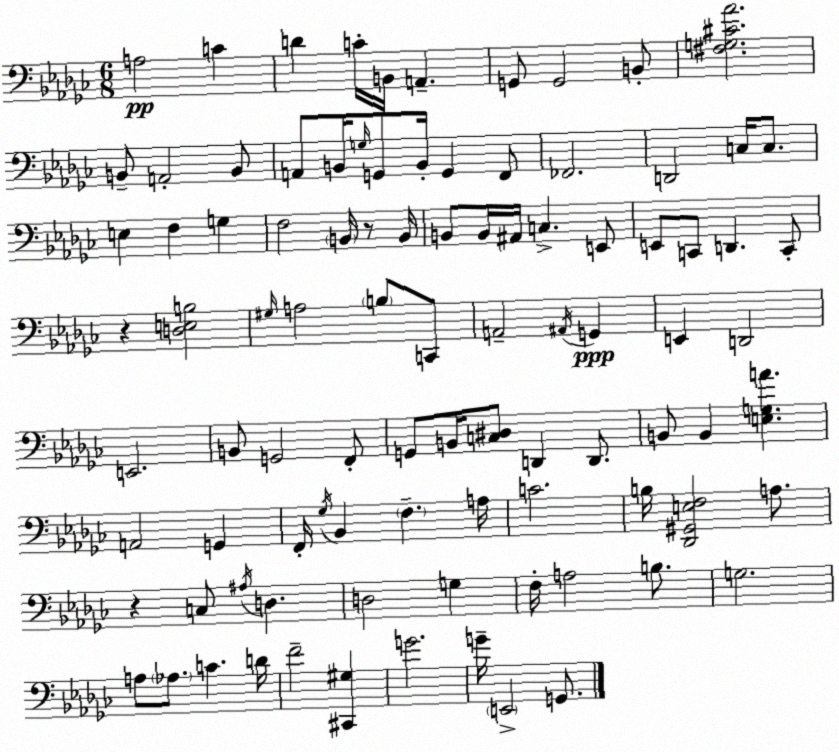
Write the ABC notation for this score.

X:1
T:
M:6/8
L:1/8
K:Ebm clef=bass
!pp!=A,4 =C2 | =D2 .=C/2 =B,,/2 !tenuto!=A,,3 | =G,, =G,,4 .=B,, | [^F,=G,^CA]6 |
!tenuto!=B,, .=A,,4 =B,, | =A,, =B,,/2 {=G,/2} =G,, .=B,,/2 =G,,2 F,, | _F,,6 | =D,,4 =C,/2 =C,3/2 |
=E,2 F,2 =G,2 | F,4 =B,,/2 z =B,,/2 | =B,, =B,,/2 ^A,,/2 !accent!=C,3 =E,, | =E,, =C,, =D,,3 .=C,, |
z2 [=D,=E,=B,]4 | {^G,/2} =A,4 =B, =C,, | !tenuto!=A,,4 {/^A,,/2} !ppp!=G,,2 | =E,,2 =D,,4 |
=E,,6 | =B,, =G,,4 .F,, | =G,, =B,,/2 [=C,^D,] =D,,2 =D,,3/2 | =B,, =B,,2 [=E,=G,=A]3 |
=A,,4 =G,,2 | .F,,/2 {/G,/2} B,,2 !tenuto!F,3 =A,/2 | =C6 | =B,/2 [D,,^G,,=E,F,]4 =A,3/2 |
z2 =C, {/^A,/2} =D,3 | =D,4 =G,2 | .F,/2 =A,4 =B,3/2 | =G,6 |
=A, _A,3/2 =C3 =D/2 | !tenuto!F4 [^C,,^G,]2 | =G6 | !tenuto!=G/2 !accent!=E,,4 =G,,3/2 |]